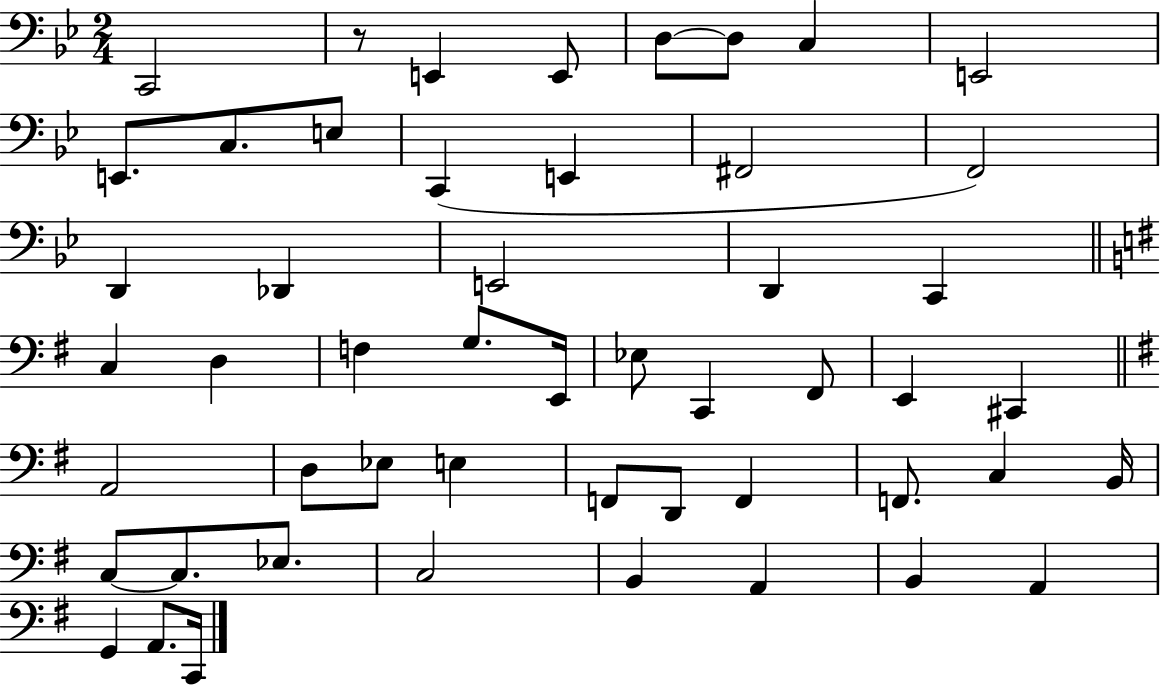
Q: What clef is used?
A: bass